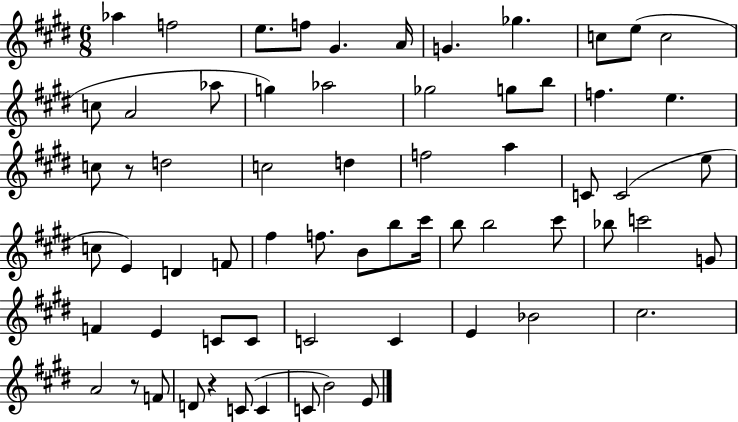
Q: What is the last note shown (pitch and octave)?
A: E4